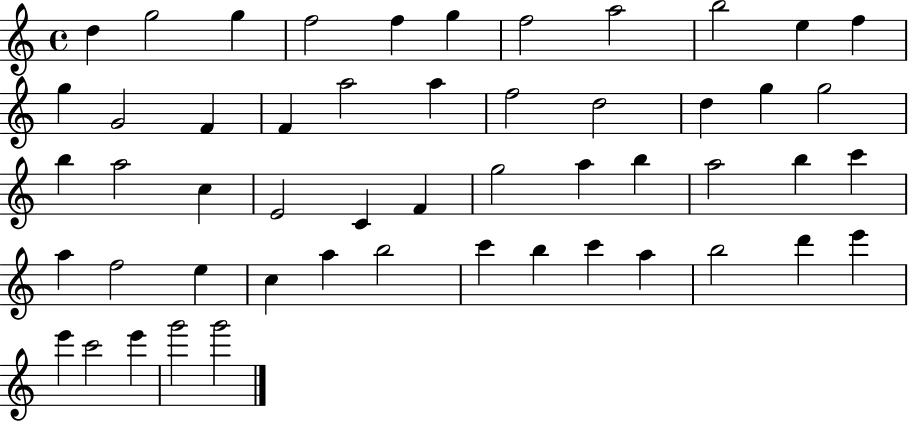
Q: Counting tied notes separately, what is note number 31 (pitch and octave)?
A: B5